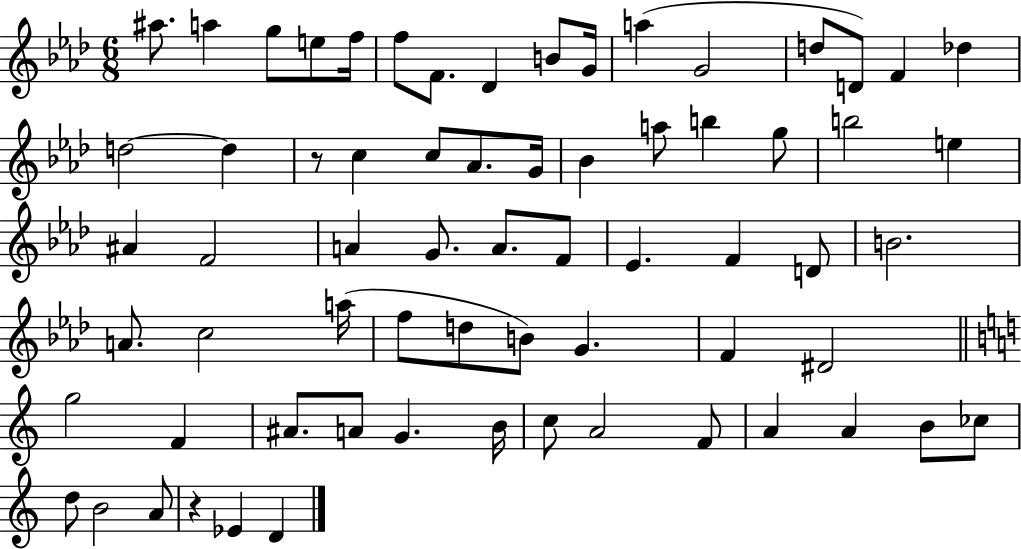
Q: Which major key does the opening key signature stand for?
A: Ab major